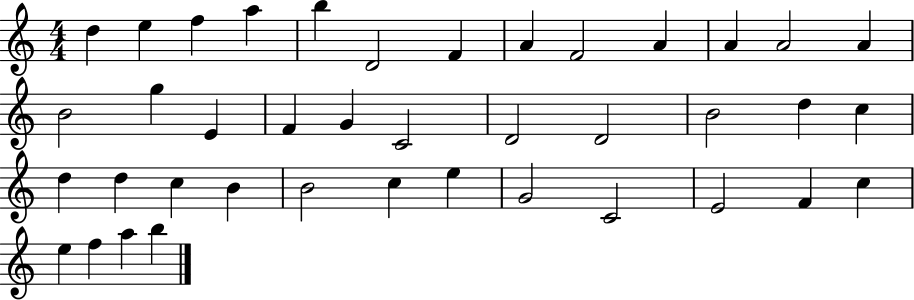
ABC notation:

X:1
T:
M:4/4
L:1/8
K:C
d2 e2 f2 a2 | b2 D4 F2 | A2 F4 A2 | A2 A4 A2 |
B4 g2 E2 | F2 G2 C4 | D4 D4 | B4 d2 c2 |
d2 d2 c2 B2 | B4 c2 e2 | G4 C4 | E4 F2 c2 |
e2 f2 a2 b2 |]